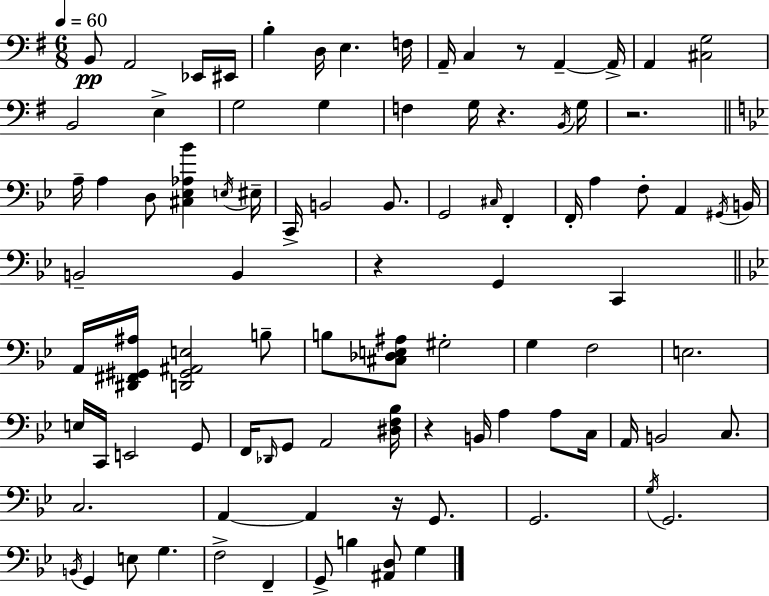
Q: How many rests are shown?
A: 6